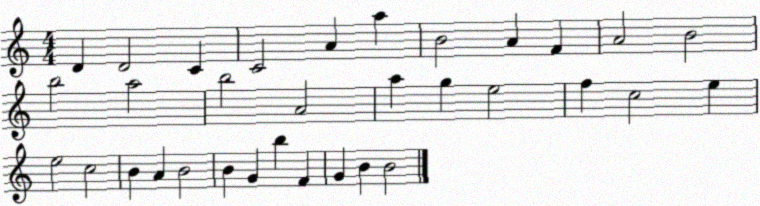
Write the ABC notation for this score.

X:1
T:
M:4/4
L:1/8
K:C
D2 D4 C2 | C4 A2 a2 | B4 A2 F2 | A4 B4 |
b4 a4 | b4 A4 | a2 g2 e4 | f2 c4 e2 |
e4 c4 | B2 A2 B4 | B2 G2 b2 F2 | G2 B2 B4 |]